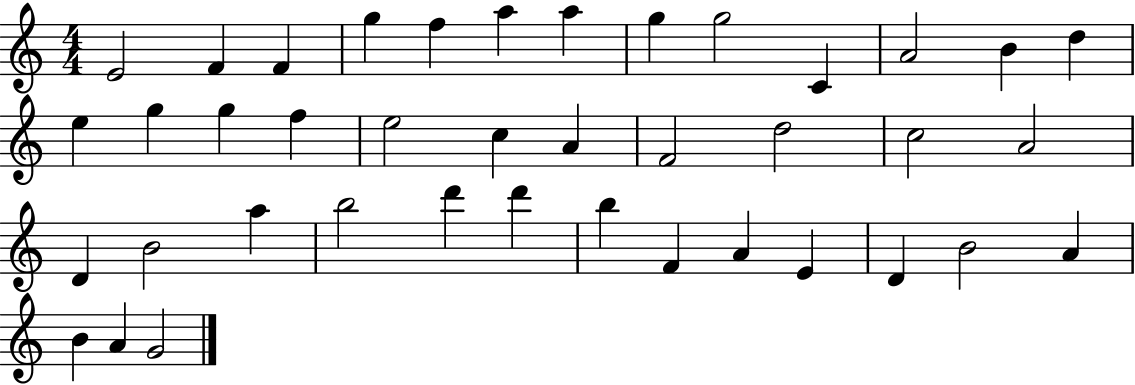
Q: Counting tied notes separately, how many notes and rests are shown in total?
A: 40